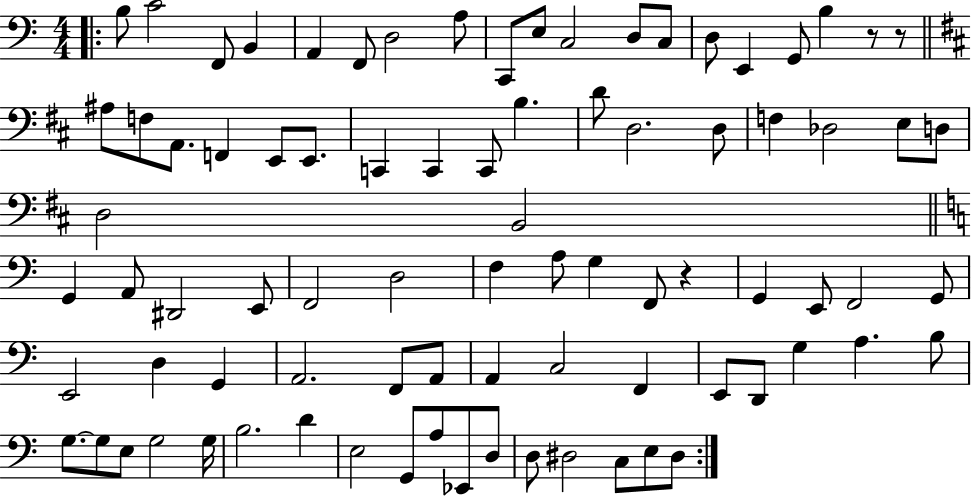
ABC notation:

X:1
T:
M:4/4
L:1/8
K:C clef=bass
|: B, C4 F,, B,,2 | A,,2 F,, D,4 A, | C,, E, C,4 D, C, | D, E,,2 G,, B,2 z z ||
K:Bm clef=bass
^A, =F, =A,,3/2 =F,,2 E,, E,,3/2 | =C,,2 =C,,2 =C,, B,3 | D D,6 D, | =F,2 _D,4 E, =D, |
D,4 B,,4 ||
K:C clef=bass
G,,2 A,, ^D,,4 E,, | F,,4 D,4 | F,2 A, G,2 F,, z2 | G,,2 E,, F,,4 G,, |
E,,4 D,2 G,,2 | A,,6 F,, A,, | A,,2 C,4 F,,2 | E,, D,, G,2 A,3 B, |
G,3/2- G, E, G,4 G,/2 | B,6 D2 | E,4 G,, A, _E,, D, | D, ^D,4 C, E, ^D, :|